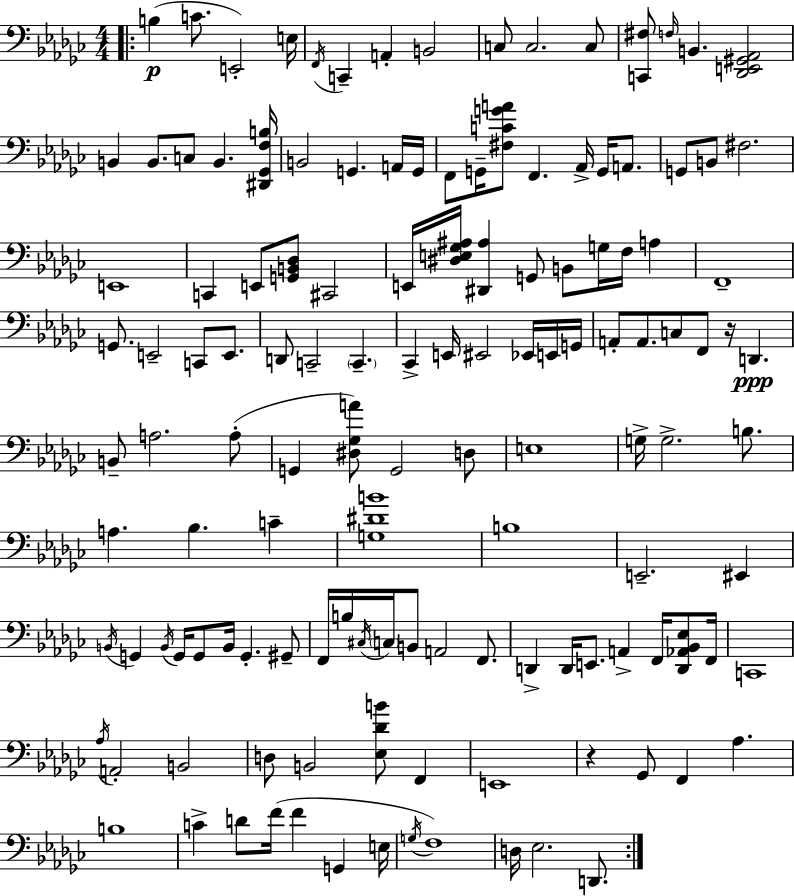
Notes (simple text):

B3/q C4/e. E2/h E3/s {F2/s} C2/q A2/q B2/h C3/e C3/h. C3/e [C2,F#3]/e {F3/s} B2/q. [Db2,E2,G#2,Ab2]/h B2/q B2/e. C3/e B2/q. [D#2,Gb2,F3,B3]/s B2/h G2/q. A2/s G2/s F2/e G2/s [F#3,C4,G4,A4]/e F2/q. Ab2/s G2/s A2/e. G2/e B2/e F#3/h. E2/w C2/q E2/e [G2,B2,Db3]/e C#2/h E2/s [D#3,E3,Gb3,A#3]/s [D#2,A#3]/q G2/e B2/e G3/s F3/s A3/q F2/w G2/e. E2/h C2/e E2/e. D2/e C2/h C2/q. Cb2/q E2/s E#2/h Eb2/s E2/s G2/s A2/e A2/e. C3/e F2/e R/s D2/q. B2/e A3/h. A3/e G2/q [D#3,Gb3,A4]/e G2/h D3/e E3/w G3/s G3/h. B3/e. A3/q. Bb3/q. C4/q [G3,D#4,B4]/w B3/w E2/h. E#2/q {B2/s} G2/q {B2/s} G2/s G2/e B2/s G2/q. G#2/e F2/s B3/s {C#3/s} C3/s B2/e A2/h F2/e. D2/q D2/s E2/e. A2/q F2/s [D2,Ab2,Bb2,Eb3]/e F2/s C2/w {Ab3/s} A2/h B2/h D3/e B2/h [Eb3,Db4,B4]/e F2/q E2/w R/q Gb2/e F2/q Ab3/q. B3/w C4/q D4/e F4/s F4/q G2/q E3/s {G3/s} F3/w D3/s Eb3/h. D2/e.